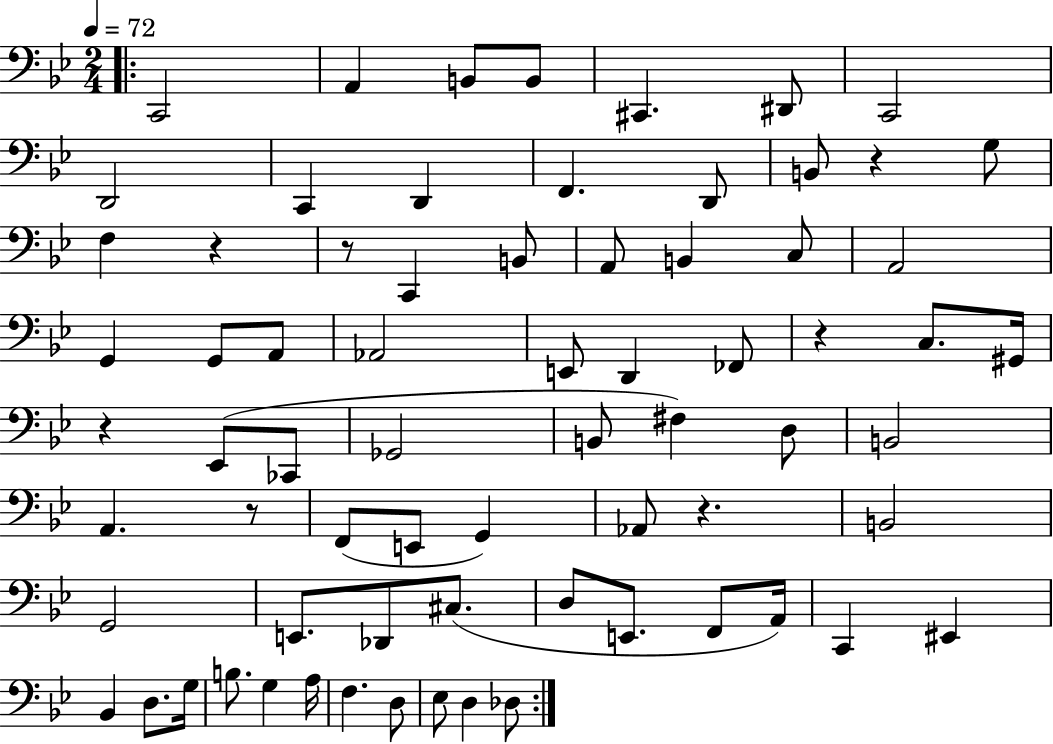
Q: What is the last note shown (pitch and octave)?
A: Db3